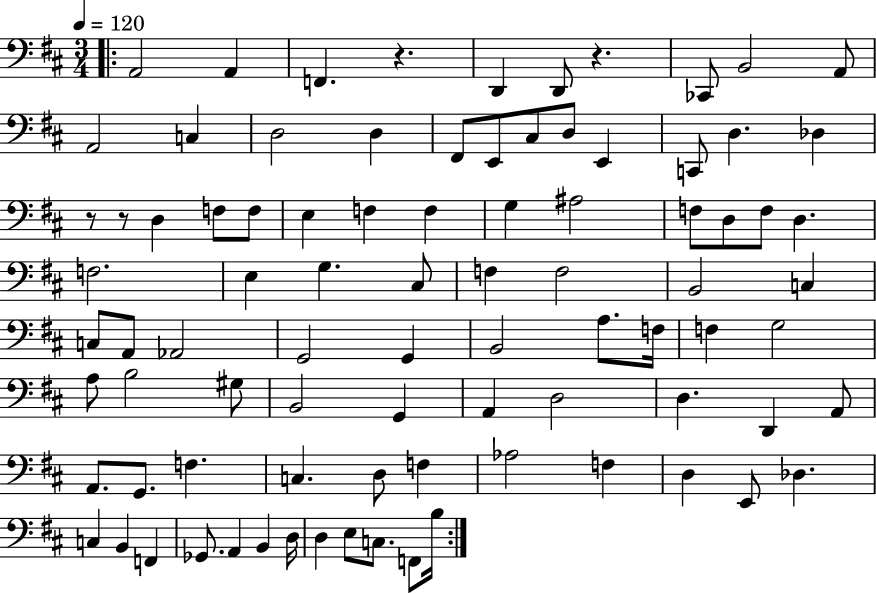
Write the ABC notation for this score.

X:1
T:
M:3/4
L:1/8
Q:1/4=120
K:D clef=bass
|: A,,4 A,,2 | =F,,3 z3 | D,,2 D,, z3 | _C,, B,,4 A,, |
A,,4 =C,2 | D,4 D,2 | F,, E,, C, D, E,,2 | =C,, D,3 _D,2 |
z z D,2 =F, =F, | E,2 =F,2 =F,2 | G,2 ^A,4 | =F, D, =F, D,3 |
=F,6 | E,2 G,3 C, | =F,2 =F,4 | B,,4 =C,2 |
=C, A,, _A,,4 | G,,4 G,,2 | B,,4 A,3/2 =F,/2 | =F,2 G,4 |
A, B,4 ^G, | B,,4 G,,2 | A,,2 D,4 | D,3 D,,2 A,, |
A,,3/2 G,,3/2 =F,3 | =C,3 D, =F,2 | _A,4 =F,2 | D,2 E,, _D,3 |
=C,2 B,,2 =F,,2 | _G,,3/2 A,,2 B,,2 D,/2 | D,2 E, =C,3/2 =F,, B,/2 :|